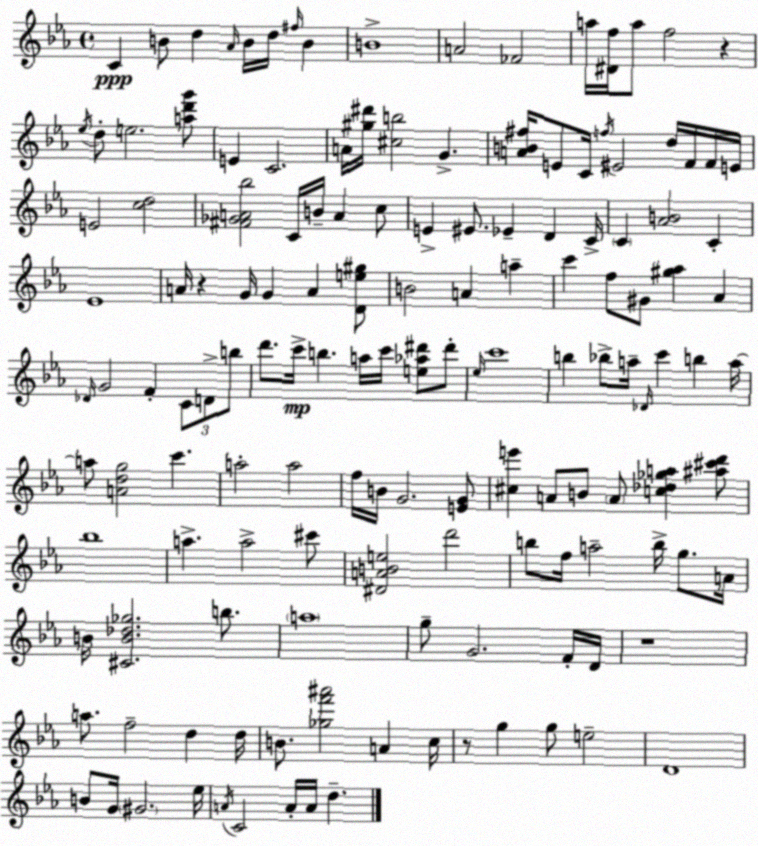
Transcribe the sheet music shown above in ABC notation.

X:1
T:
M:C
L:1/8
K:Eb
!ppp!C2 =B d2 {A/2} =B/2 d/2 {^f/2} =B2 | !accent!=B8 | =A4 _F4 | =a/2 [^Df]/2 =a f4 z2 |
{/e/2} .d =e6 [=ad'g'] | =E2 C6 | =A/2 [^g^d']/2 [^c=b]4 !accent!=G3 | [=A=B^f]/2 =E C/2 {/=f/2} ^E4 d/2 =F/2 =F/2 =E/2 |
=E4 [cd]4 | [^F_G=Ab]4 C/2 !tenuto!=B/2 =A2 c | !accent!=E2 ^E3/2 !tenuto!_E2 D2 !accent!C/2 | C2 [A=B]4 .C2 |
E8 | =A/2 z2 G/2 G2 =A2 [D=e^g] | =B4 =A2 !tenuto!=a2 | c'2 f ^G [^ga]2 A2 |
{_D/2} G4 .F2 (3C !accent!=D =b | d'3/2 !mp!!accent!c'/2 =b3 =a/2 c'/2 [=e_a^d'] .^d' | {e/2} c'8 | =b2 !accent!_b !tenuto!=a/2 {_D/2} c'2 =b2 =a/2- |
=a [=Adg]4 c'3 | .=a4 =a4 | f/2 =B/2 G6 [=EG] | [^c=e']2 =A =B =A [=c_d_g=a]2 [^a^c'=d'] |
b8 | !accent!=a3 !accent!=a4 ^c' | [^D=A=B=e]4 =d'4 | =b f/2 !tenuto!=a4 !accent!=b/2 g3/2 =A/2 |
=B/2 [^C=B_d_g]6 =b3/2 | =a8 | !tenuto!g G6 .F/2 D/2 | z8 |
=a3/2 !tenuto!f4 d2 d/2 | =B3/2 [_gf'^a']4 =A2 c/2 | z g2 g !tenuto!=e4 | D8 |
=B G/2 ^G6 e/2 | {/=A/2} C4 .=A/2 =A/2 !tenuto!d3 |]